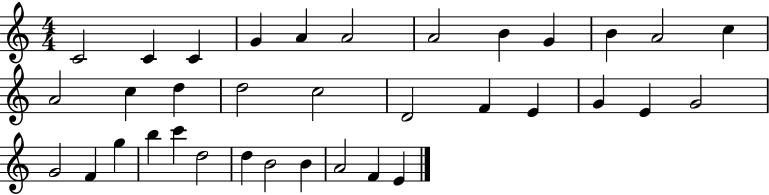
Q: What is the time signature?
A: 4/4